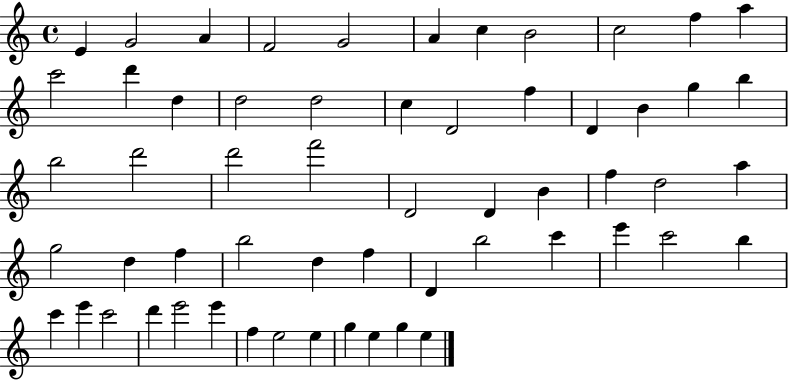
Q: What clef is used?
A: treble